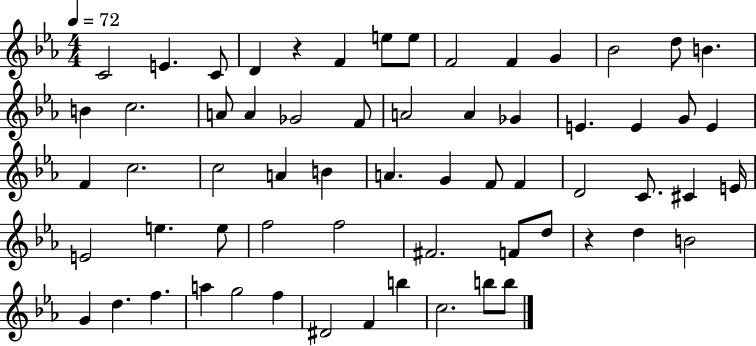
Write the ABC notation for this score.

X:1
T:
M:4/4
L:1/8
Q:1/4=72
K:Eb
C4 =E3 C | D2 z2 F2 =e =e | F4 F2 G2 | B4 d =B3 |
=B2 c6 | =A =A2 _G4 F | =A4 =A2 _G2 | =E3 =E2 G =E2 |
F2 c6 | c4 =A2 =B2 | =A3 G2 F F2 | D4 C3/2 ^C2 =E/2 |
=E4 =e3 =e | f4 f4 | ^F6 =F d | z2 d2 =B4 |
G2 d3 f3 | =a2 g4 f2 | ^D4 F2 =b2 | c6 =b =b |]